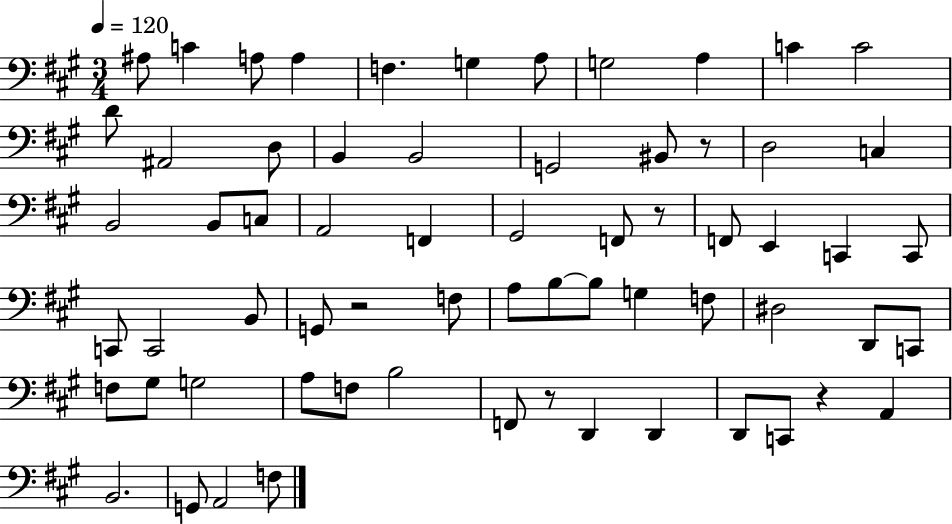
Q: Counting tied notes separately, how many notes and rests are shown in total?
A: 65